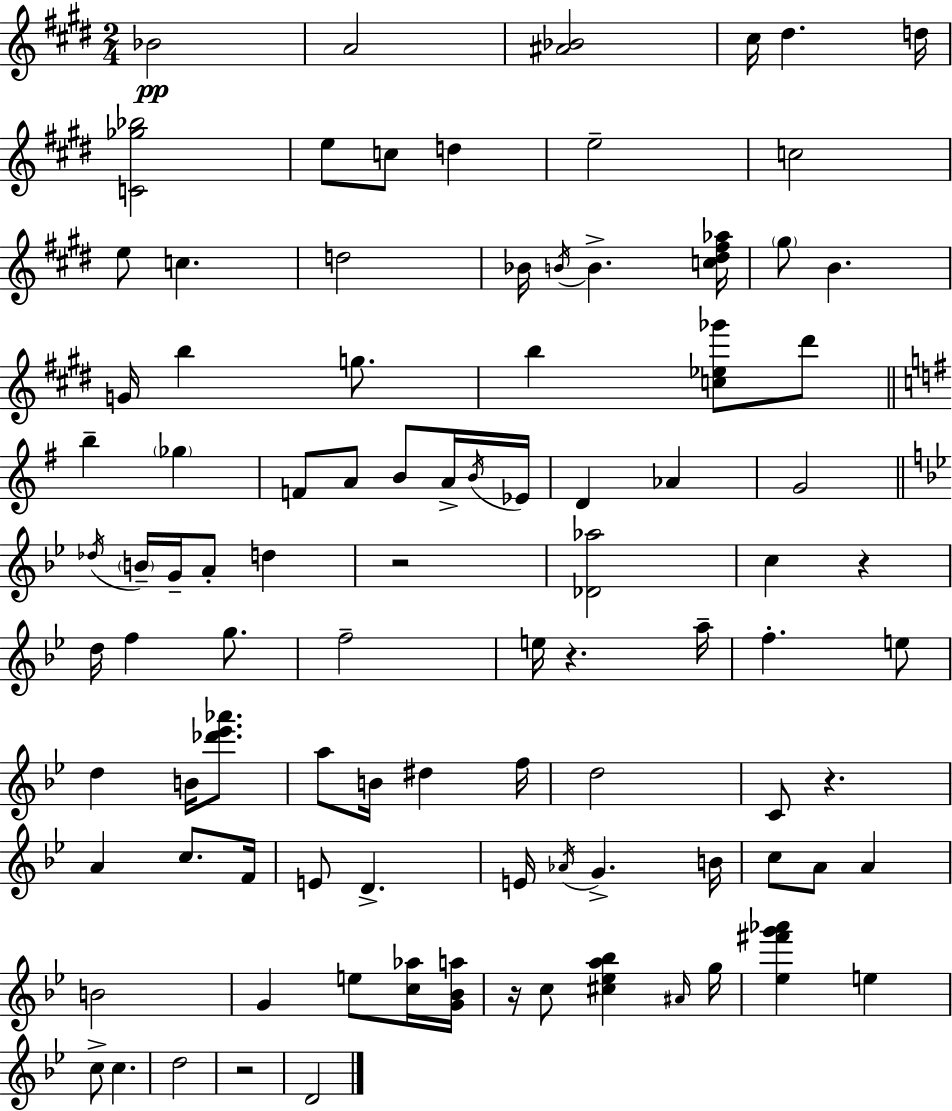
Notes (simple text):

Bb4/h A4/h [A#4,Bb4]/h C#5/s D#5/q. D5/s [C4,Gb5,Bb5]/h E5/e C5/e D5/q E5/h C5/h E5/e C5/q. D5/h Bb4/s {B4/s} B4/q. [C5,D#5,F#5,Ab5]/s G#5/e B4/q. G4/s B5/q G5/e. B5/q [C5,Eb5,Gb6]/e D#6/e B5/q Gb5/q F4/e A4/e B4/e A4/s {B4/s} Eb4/s D4/q Ab4/q G4/h {Db5/s} B4/s G4/s A4/e D5/q R/h [Db4,Ab5]/h C5/q R/q D5/s F5/q G5/e. F5/h E5/s R/q. A5/s F5/q. E5/e D5/q B4/s [Db6,Eb6,Ab6]/e. A5/e B4/s D#5/q F5/s D5/h C4/e R/q. A4/q C5/e. F4/s E4/e D4/q. E4/s {Ab4/s} G4/q. B4/s C5/e A4/e A4/q B4/h G4/q E5/e [C5,Ab5]/s [G4,Bb4,A5]/s R/s C5/e [C#5,Eb5,A5,Bb5]/q {A#4/s} G5/s [Eb5,F#6,G6,Ab6]/q E5/q C5/e C5/q. D5/h R/h D4/h